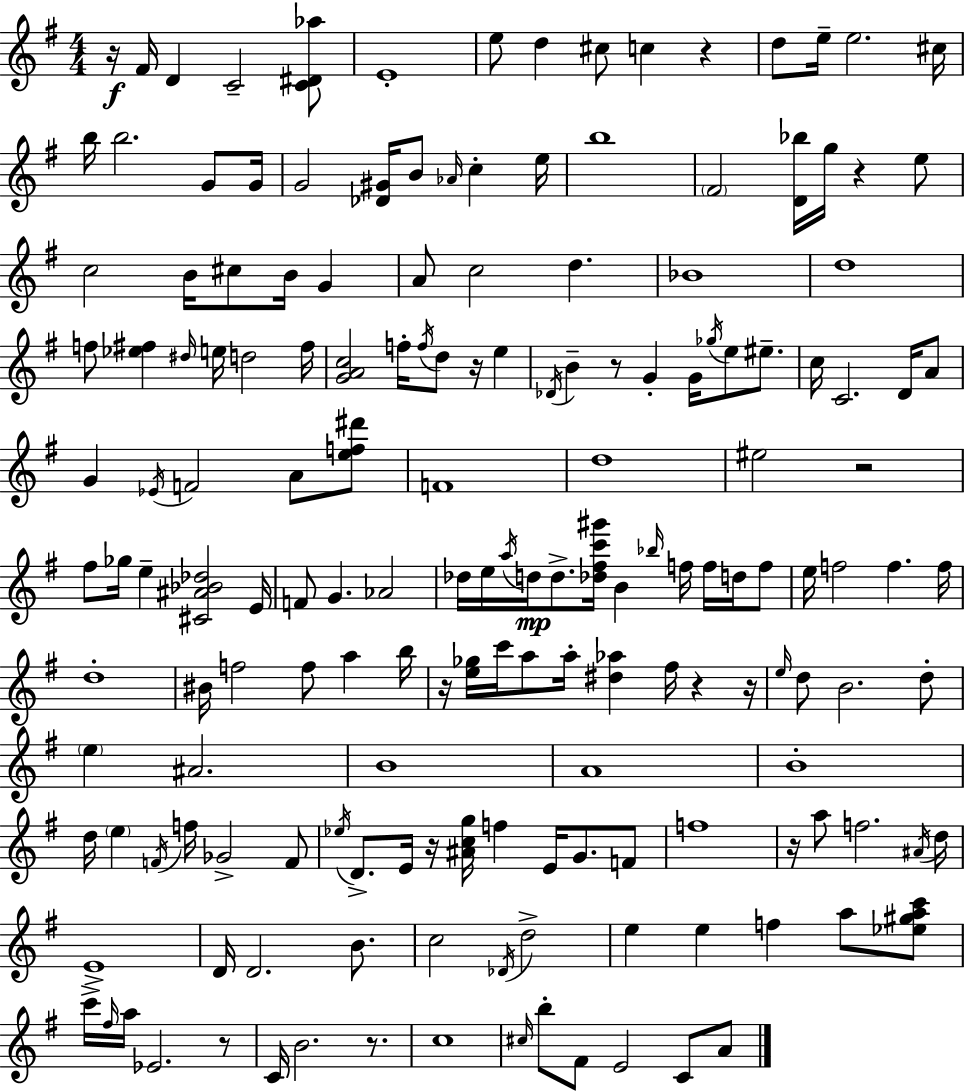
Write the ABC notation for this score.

X:1
T:
M:4/4
L:1/8
K:Em
!f!z/2 F/2 D2 !tenuto!C4 [C^D_a] | .E8 | e d2 ^c =c2 z2 | d !tenuto!e/2 e6 ^c/2 |
b/2 b6 G G/2 | G4 [_D^G]/2 B {_A/2} .c2 e/2 | b8 | F4 [D_b]/2 g/2 z2 e |
c4 B/2 ^c B/2 G2 | A c4 d3 | _B8 | d8 |
=f [_e^f]2 {^d/2} =e/2 =d4 ^f/2 | [GAc]4 .=f/2 {/=f/2} d z/2 e2 | {/_D/2} !tenuto!B2 z .G2 G/2 {/_g/2} e !tenuto!^e3/2 | c/2 C6 D/2 A |
G2 {/_E/2} =F4 A [=e=f^d'] | =F8 | d8 | ^e4 z4 |
f _g/2 !tenuto!e2 [^C^A_B_d]4 E/2 | =F G3 _A4 | _d/2 e/2 {/a/2} !mp!=d/2 !accent!=d3/2 [_dfc'^g']/2 B2 {_b/2} =f/2 =f/2 =d/2 =f | e/2 =f4 =f3 =f/2 |
.d8 | ^B/2 =f4 =f a2 =b/2 | z/2 [e_g]/2 c'/2 a .a/2 [^d_a]2 f/2 z2 z/2 | {e/2} d B6 .d |
e2 ^A6 | B8 | A8 | .B8 |
d/2 e2 {/=F/2} =f/2 !accent!_G4 =F | {/_e/2} !accent!D3/2 =E/2 z/2 [^Acg]/2 =f2 =E/2 G3/2 =F | =f8 | z/2 a =f6 {/^A/2} d/2 |
!accent!E8 | D/2 D6 B3/2 | c4 {/_D/2} !accent!=d4 | e2 e2 =f2 a [_e^gac'] |
!accent!c'/2 {f/2} a/2 _E6 z | C/2 B6 z3/2 | c8 | {^c/2} .b F E4 =C A |]